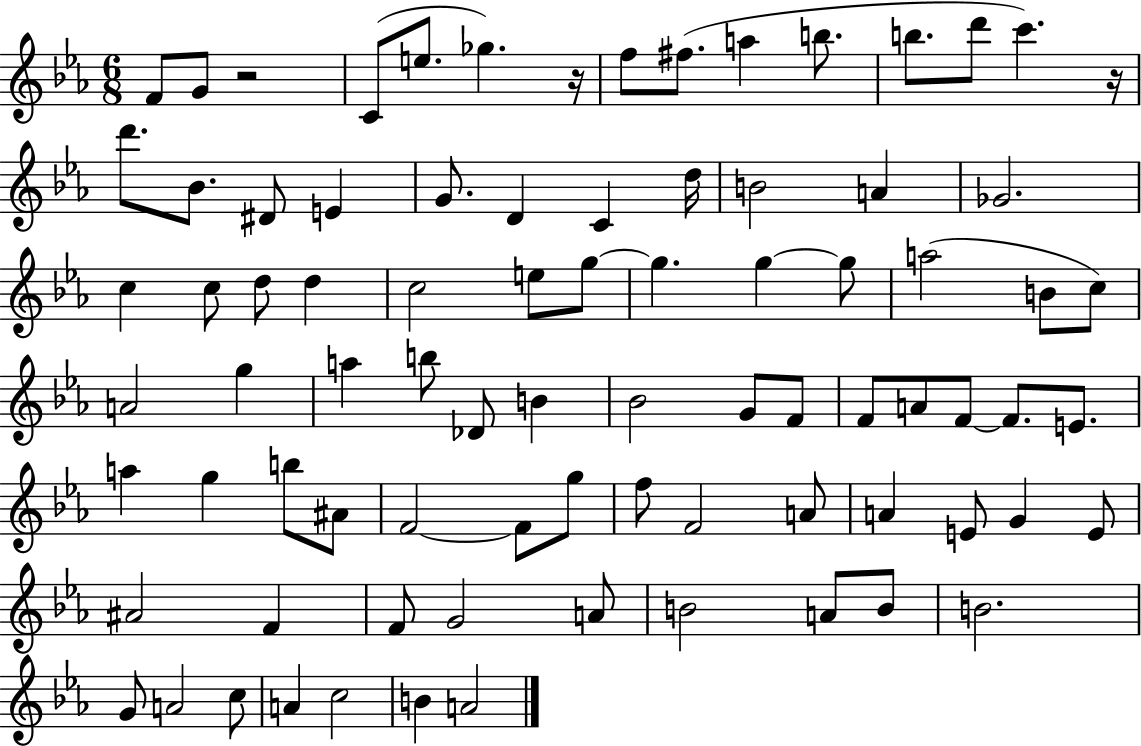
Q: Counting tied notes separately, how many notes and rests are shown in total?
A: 83